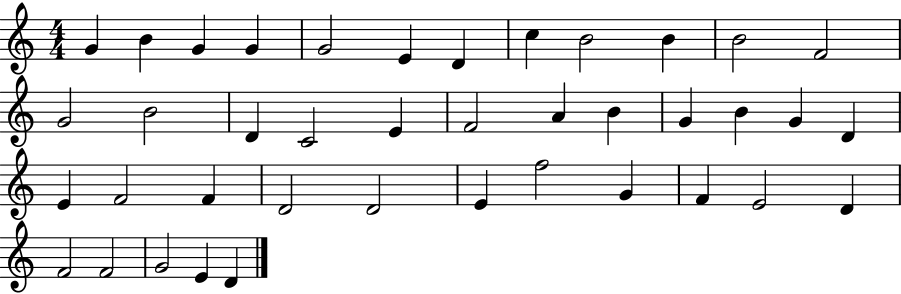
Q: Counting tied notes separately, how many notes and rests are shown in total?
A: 40